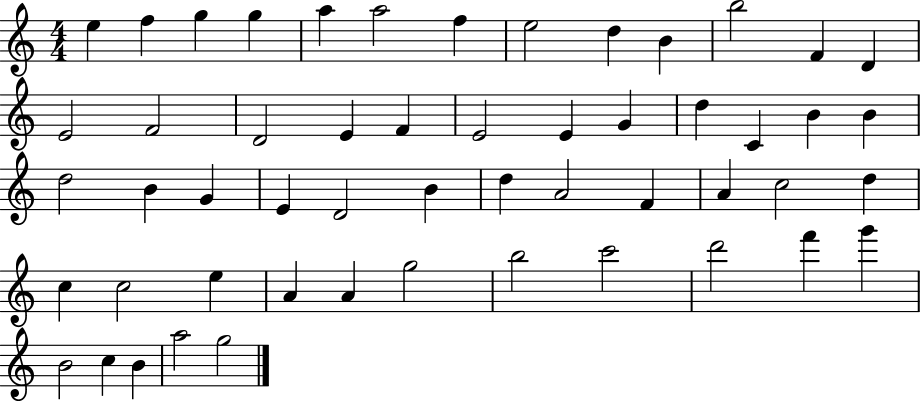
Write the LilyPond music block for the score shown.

{
  \clef treble
  \numericTimeSignature
  \time 4/4
  \key c \major
  e''4 f''4 g''4 g''4 | a''4 a''2 f''4 | e''2 d''4 b'4 | b''2 f'4 d'4 | \break e'2 f'2 | d'2 e'4 f'4 | e'2 e'4 g'4 | d''4 c'4 b'4 b'4 | \break d''2 b'4 g'4 | e'4 d'2 b'4 | d''4 a'2 f'4 | a'4 c''2 d''4 | \break c''4 c''2 e''4 | a'4 a'4 g''2 | b''2 c'''2 | d'''2 f'''4 g'''4 | \break b'2 c''4 b'4 | a''2 g''2 | \bar "|."
}